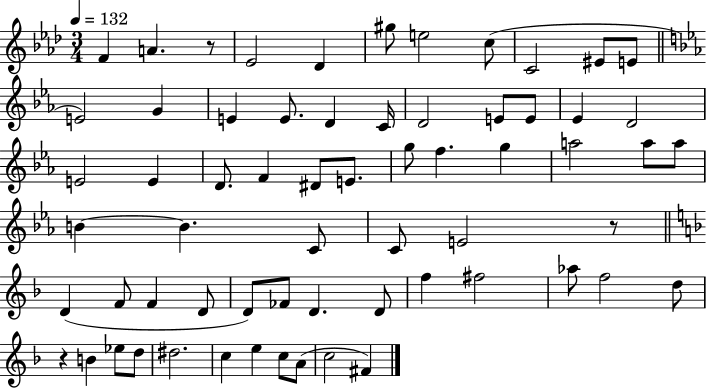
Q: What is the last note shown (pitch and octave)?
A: F#4